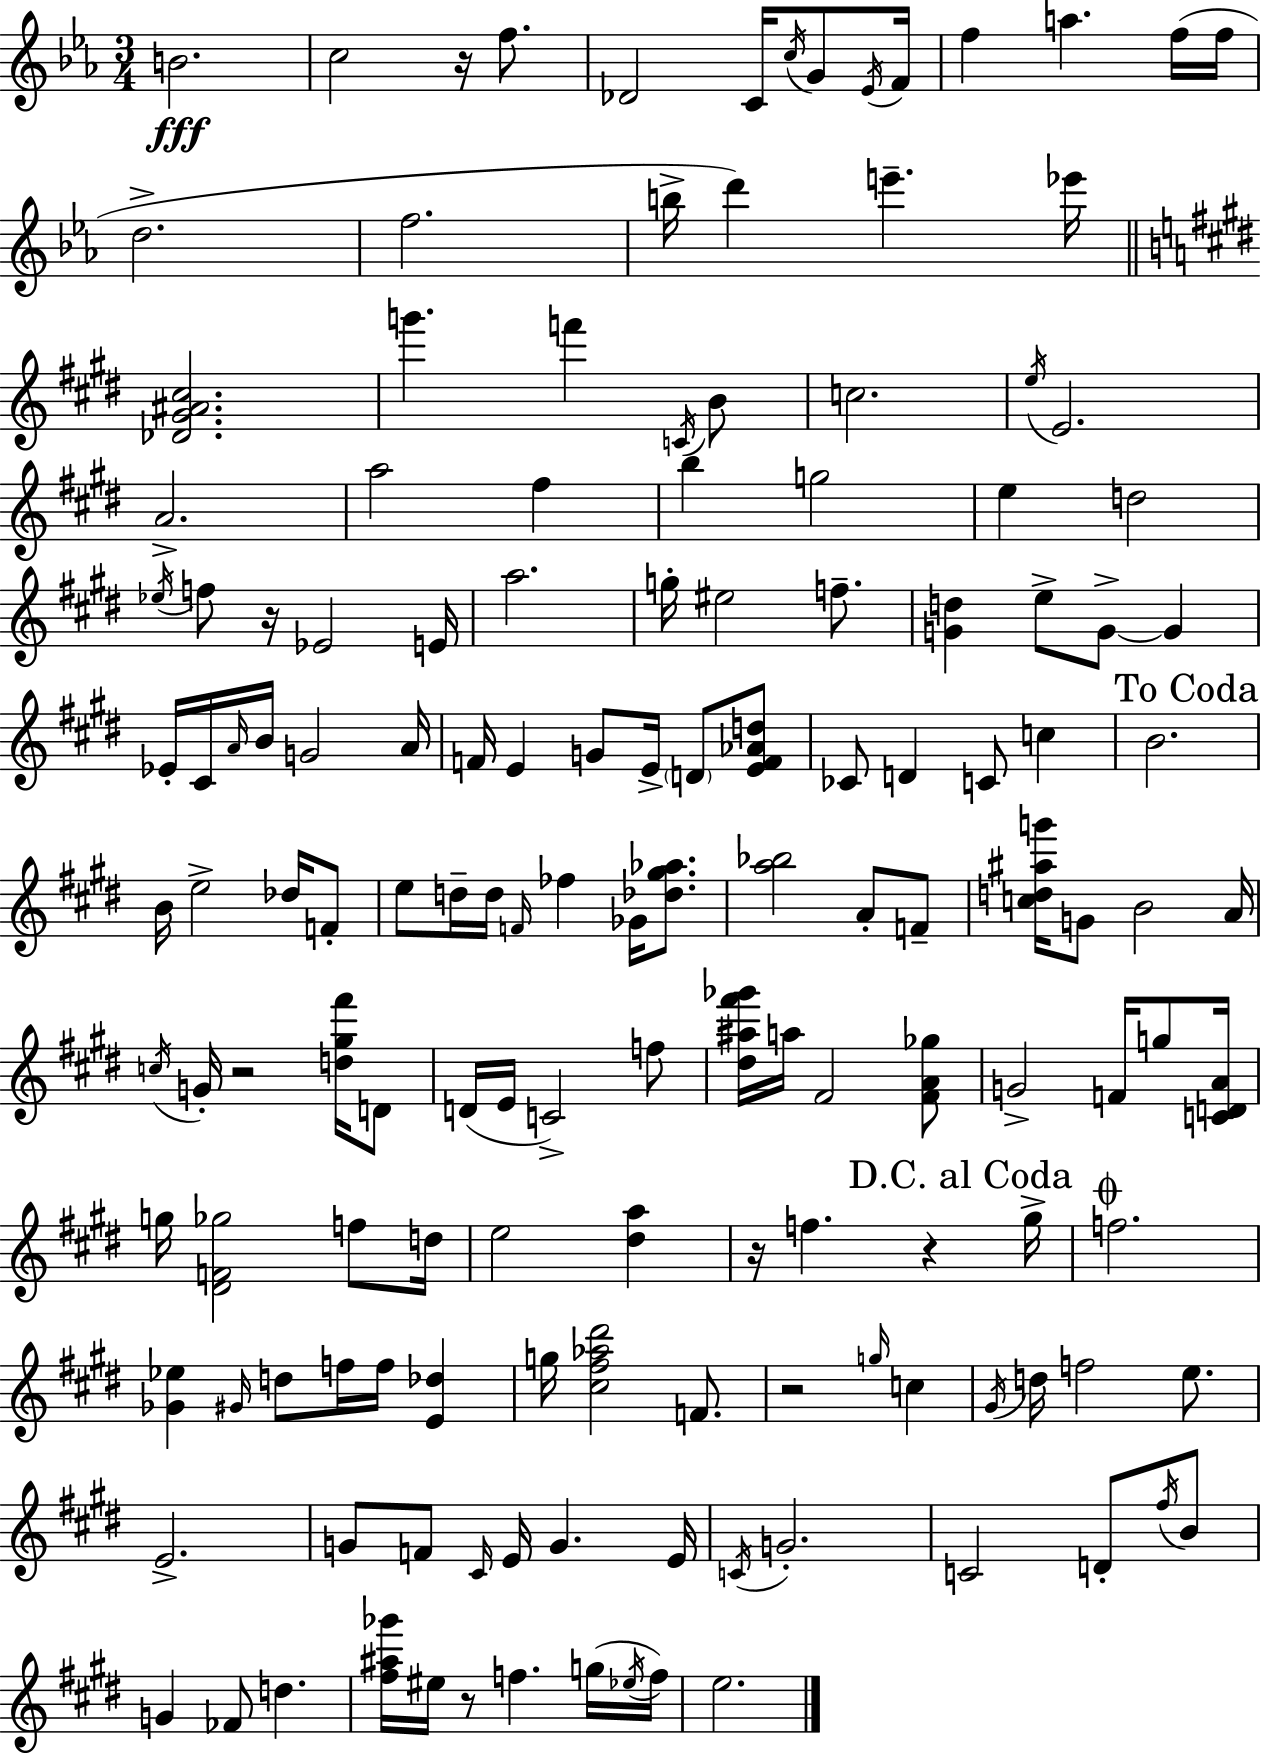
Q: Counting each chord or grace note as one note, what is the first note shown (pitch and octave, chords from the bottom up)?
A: B4